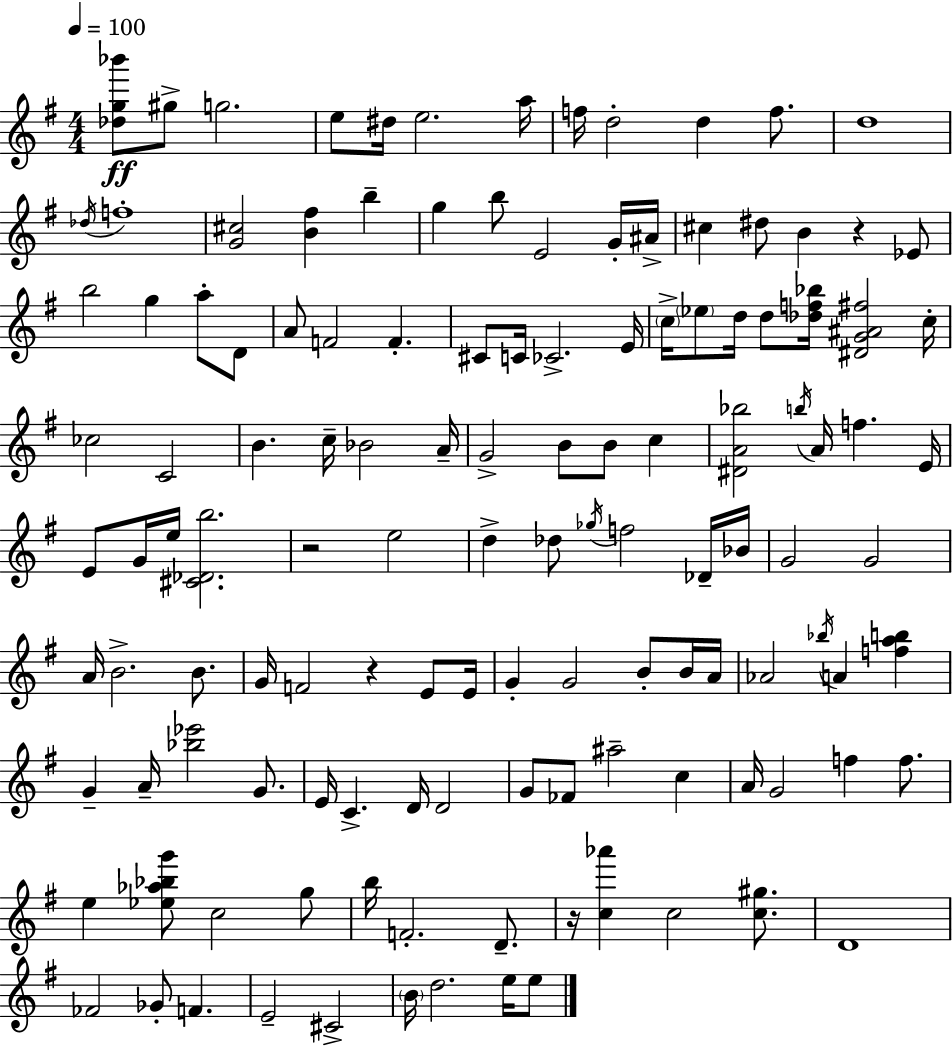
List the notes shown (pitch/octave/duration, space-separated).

[Db5,G5,Bb6]/e G#5/e G5/h. E5/e D#5/s E5/h. A5/s F5/s D5/h D5/q F5/e. D5/w {Db5/s} F5/w [G4,C#5]/h [B4,F#5]/q B5/q G5/q B5/e E4/h G4/s A#4/s C#5/q D#5/e B4/q R/q Eb4/e B5/h G5/q A5/e D4/e A4/e F4/h F4/q. C#4/e C4/s Cb4/h. E4/s C5/s Eb5/e D5/s D5/e [Db5,F5,Bb5]/s [D#4,G4,A#4,F#5]/h C5/s Cb5/h C4/h B4/q. C5/s Bb4/h A4/s G4/h B4/e B4/e C5/q [D#4,A4,Bb5]/h {B5/s} A4/s F5/q. E4/s E4/e G4/s E5/s [C#4,Db4,B5]/h. R/h E5/h D5/q Db5/e {Gb5/s} F5/h Db4/s Bb4/s G4/h G4/h A4/s B4/h. B4/e. G4/s F4/h R/q E4/e E4/s G4/q G4/h B4/e B4/s A4/s Ab4/h {Bb5/s} A4/q [F5,A5,B5]/q G4/q A4/s [Bb5,Eb6]/h G4/e. E4/s C4/q. D4/s D4/h G4/e Fb4/e A#5/h C5/q A4/s G4/h F5/q F5/e. E5/q [Eb5,Ab5,Bb5,G6]/e C5/h G5/e B5/s F4/h. D4/e. R/s [C5,Ab6]/q C5/h [C5,G#5]/e. D4/w Fb4/h Gb4/e F4/q. E4/h C#4/h B4/s D5/h. E5/s E5/e